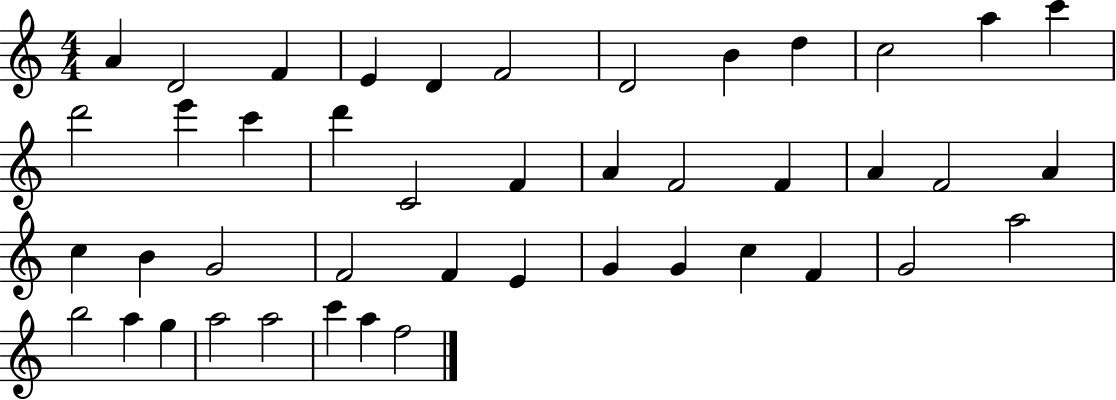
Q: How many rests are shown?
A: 0